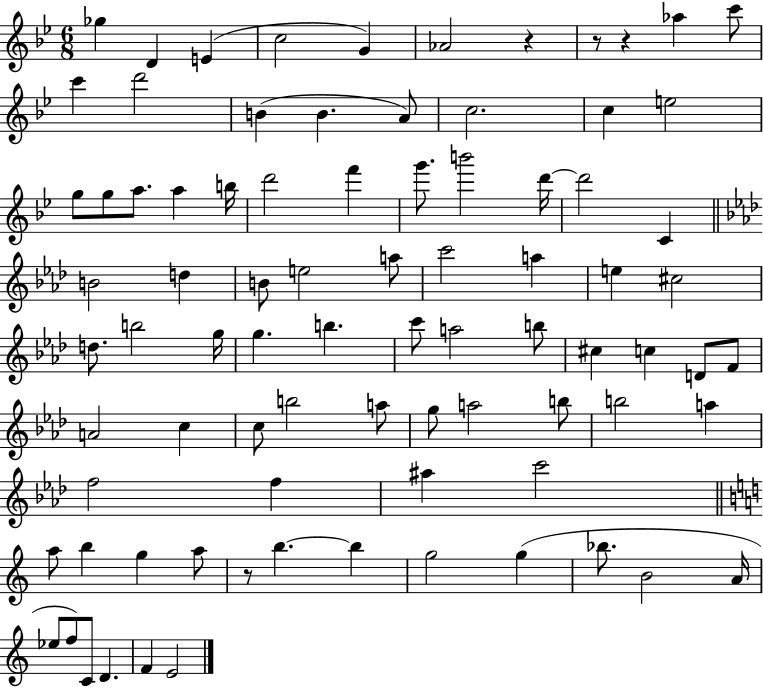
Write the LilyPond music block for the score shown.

{
  \clef treble
  \numericTimeSignature
  \time 6/8
  \key bes \major
  ges''4 d'4 e'4( | c''2 g'4) | aes'2 r4 | r8 r4 aes''4 c'''8 | \break c'''4 d'''2 | b'4( b'4. a'8) | c''2. | c''4 e''2 | \break g''8 g''8 a''8. a''4 b''16 | d'''2 f'''4 | g'''8. b'''2 d'''16~ | d'''2 c'4 | \break \bar "||" \break \key aes \major b'2 d''4 | b'8 e''2 a''8 | c'''2 a''4 | e''4 cis''2 | \break d''8. b''2 g''16 | g''4. b''4. | c'''8 a''2 b''8 | cis''4 c''4 d'8 f'8 | \break a'2 c''4 | c''8 b''2 a''8 | g''8 a''2 b''8 | b''2 a''4 | \break f''2 f''4 | ais''4 c'''2 | \bar "||" \break \key a \minor a''8 b''4 g''4 a''8 | r8 b''4.~ b''4 | g''2 g''4( | bes''8. b'2 a'16 | \break ees''8 f''8) c'8 d'4. | f'4 e'2 | \bar "|."
}